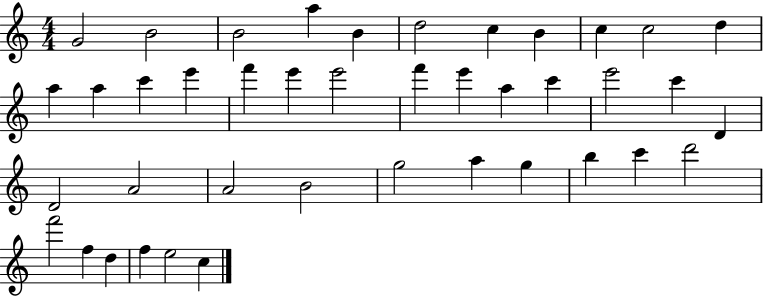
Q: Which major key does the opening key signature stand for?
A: C major